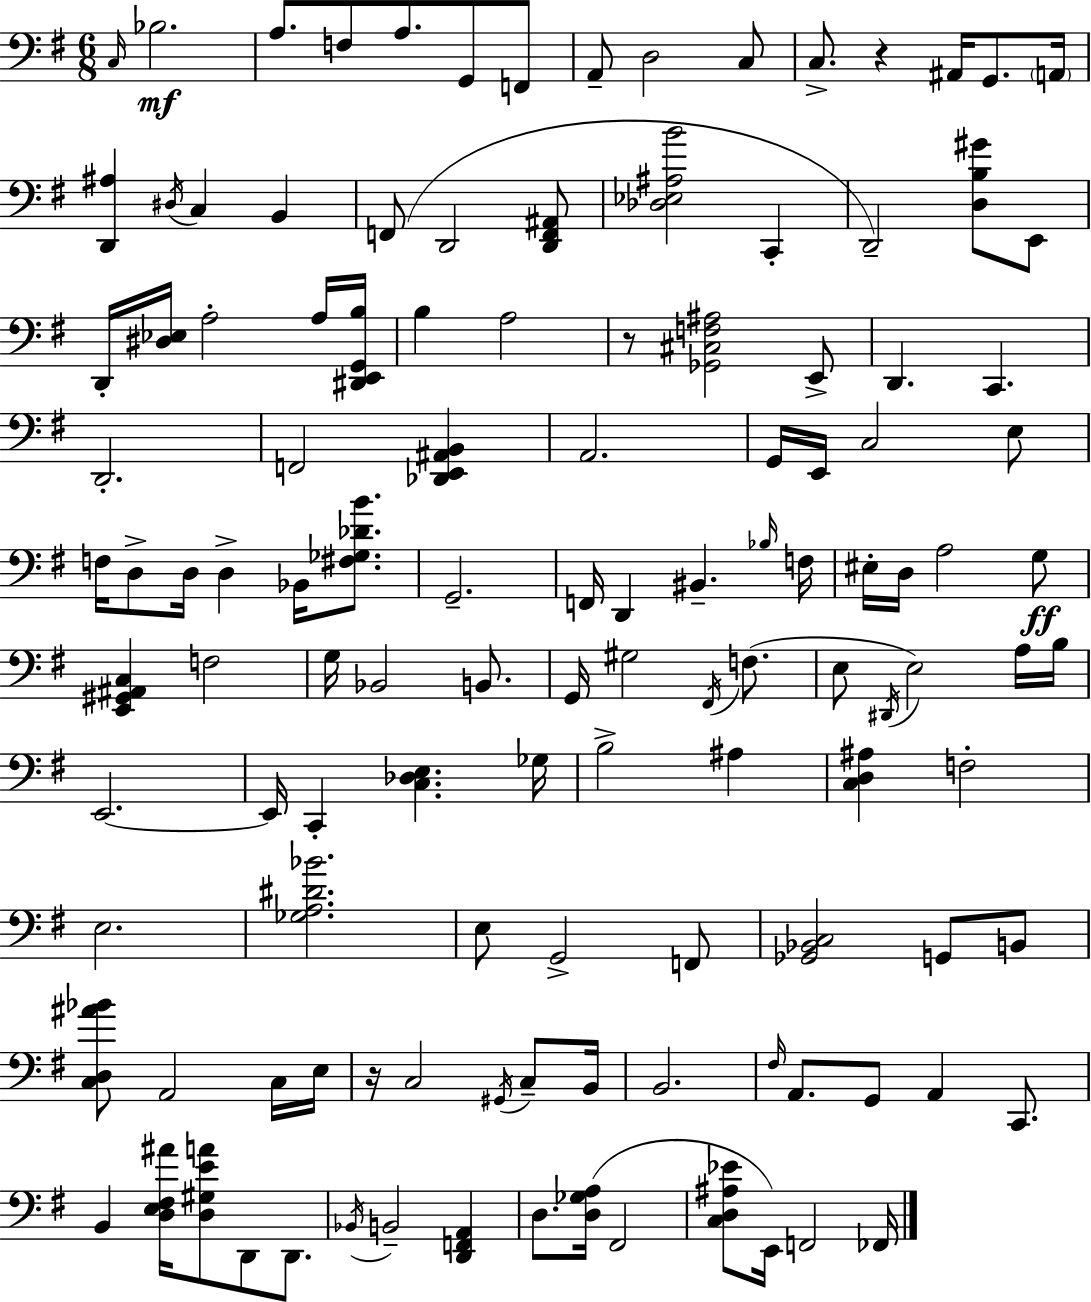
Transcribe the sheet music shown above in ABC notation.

X:1
T:
M:6/8
L:1/8
K:Em clef=bass
{C,/2} !mf!_B,6 | A,3/2 =F, A,3/2 G,, =F,, | !tenuto!A,, D,4 C, | !accent!C,3/2 z2 ^A,,/2 G,,3/2 =A,,/2 |
[D,,^A,]2 {/^D,/2} C,2 B,,2 | (=F,, D,,4 [D,,=F,,^A,,] | [_D,_E,^A,B]4 .C,,2 | !tenuto!D,,4) [D,B,^G] E,, |
.D,,/2 [^D,_E,]/2 .A,4 A,/2 [^D,,=E,,G,,B,]/2 | B,2 A,4 | z [_G,,^C,=F,^A,]4 !accent!E,, | D,,3 C,,3 |
.D,,6 | =F,,4 [_D,,E,,^A,,B,,]2 | A,,6 | G,,/2 E,,/2 C,4 E, |
=F,/2 !accent!D, D,/2 !accent!D,2 _B,,/2 [^F,_G,_D=B]3/2 | !tenuto!G,,6 | =F,,/2 D,,2 !tenuto!^B,,3 {_B,/2} =F,/2 | .^E,/2 D,/2 A,4 !ff!G, |
[E,,^G,,^A,,C,]2 =F,4 | G,/2 _B,,4 =B,,3/2 | G,,/2 ^G,4 {/F,,/2} (=F,3/2 | E, {/^D,,/2} E,4) A,/2 B,/2 |
E,,6- | E,,/2 .C,,2 [C,_D,E,]3 _G,/2 | !accent!B,4 ^A,2 | [C,D,^A,]2 .=F,4 |
E,6 | [_G,A,^D_B]6 | E, !accent!G,,4 =F,, | [_G,,_B,,C,]4 =G,, =B,, |
[C,D,^A_B] =A,,4 C,/2 E,/2 | z/2 C,4 {/^G,,/2} !tenuto!C, B,,/2 | B,,6 | {F,/2} A,,3/2 G,, A,,2 C,,3/2 |
B,,2 [D,E,F,^A]/2 [D,^G,E=A] D,, D,,3/2 | {/_B,,/2} !tenuto!=B,,4 [D,,=F,,A,,]2 | D,3/2 ([D,_G,A,]/2 F,,4 | [C,D,^A,_E] =E,,/2) =F,,4 _F,,/2 |]